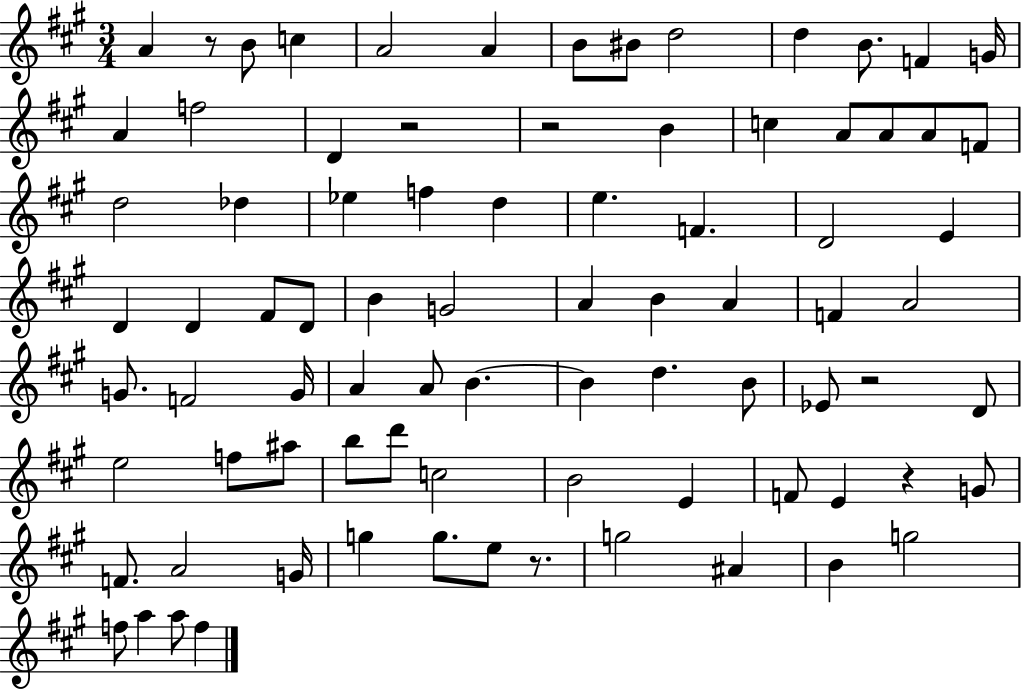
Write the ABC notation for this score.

X:1
T:
M:3/4
L:1/8
K:A
A2 z B =c2 | A4 A2 | B ^B d4 | d2 B3/2 =F2 =G/2 |
A2 =f4 | D2 z4 | z4 B2 | =c2 A A A =F |
d4 _d2 | _e2 =f2 d2 | e3 =F3 | D4 E2 |
D2 D2 F D | B2 =G4 | A2 B2 A2 | =F2 A4 |
=G3/2 =F4 =G/2 | A2 A B3- | B2 d3 B | _E z4 D |
e4 =f ^a | b d' =c4 | B4 E2 | =F E2 z2 =G |
=F3/2 A4 =G/2 | =g2 =g3/2 e z3/2 | =g4 ^A2 | B2 =g4 |
=f a2 a =f2 |]